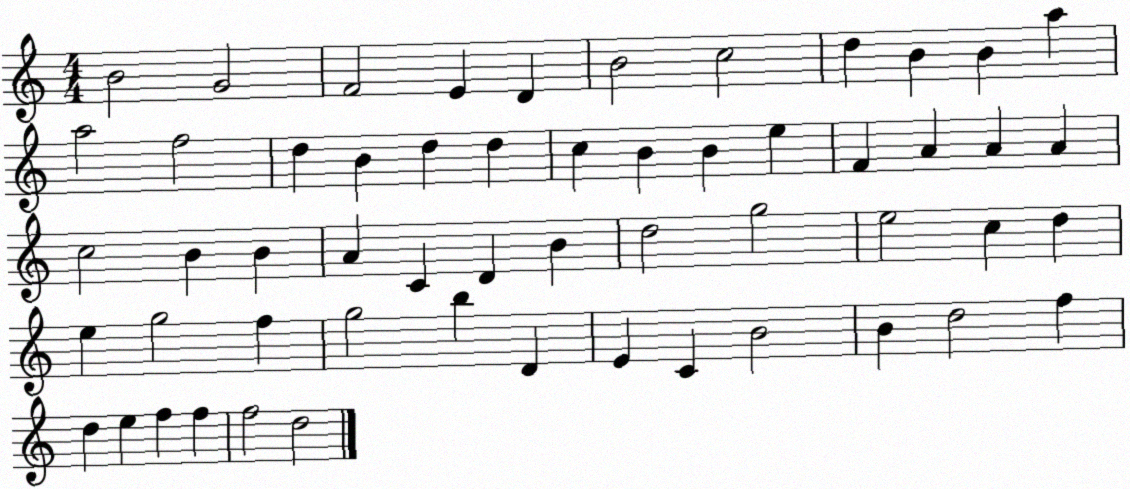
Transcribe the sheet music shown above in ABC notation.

X:1
T:
M:4/4
L:1/8
K:C
B4 G4 | F4 E2 D2 | B4 c4 | d2 B2 B2 a2 |
a4 f4 | d2 B2 d2 d2 | c2 B2 B2 e2 | F2 A2 A2 A2 |
c4 B2 B2 | A2 C2 D2 B2 | d4 g4 | e4 c2 d2 |
e2 g4 f2 | g4 b2 D2 | E2 C2 B4 | B2 d4 f2 |
d2 e2 f2 f2 | f4 d4 |]